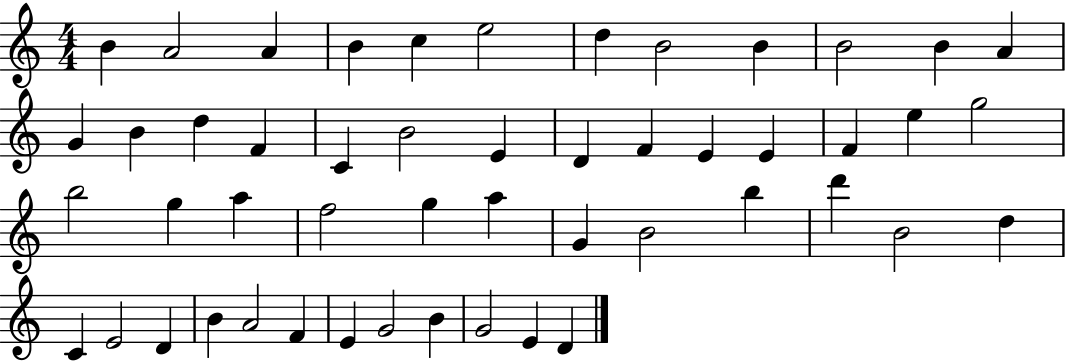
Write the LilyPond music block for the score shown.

{
  \clef treble
  \numericTimeSignature
  \time 4/4
  \key c \major
  b'4 a'2 a'4 | b'4 c''4 e''2 | d''4 b'2 b'4 | b'2 b'4 a'4 | \break g'4 b'4 d''4 f'4 | c'4 b'2 e'4 | d'4 f'4 e'4 e'4 | f'4 e''4 g''2 | \break b''2 g''4 a''4 | f''2 g''4 a''4 | g'4 b'2 b''4 | d'''4 b'2 d''4 | \break c'4 e'2 d'4 | b'4 a'2 f'4 | e'4 g'2 b'4 | g'2 e'4 d'4 | \break \bar "|."
}